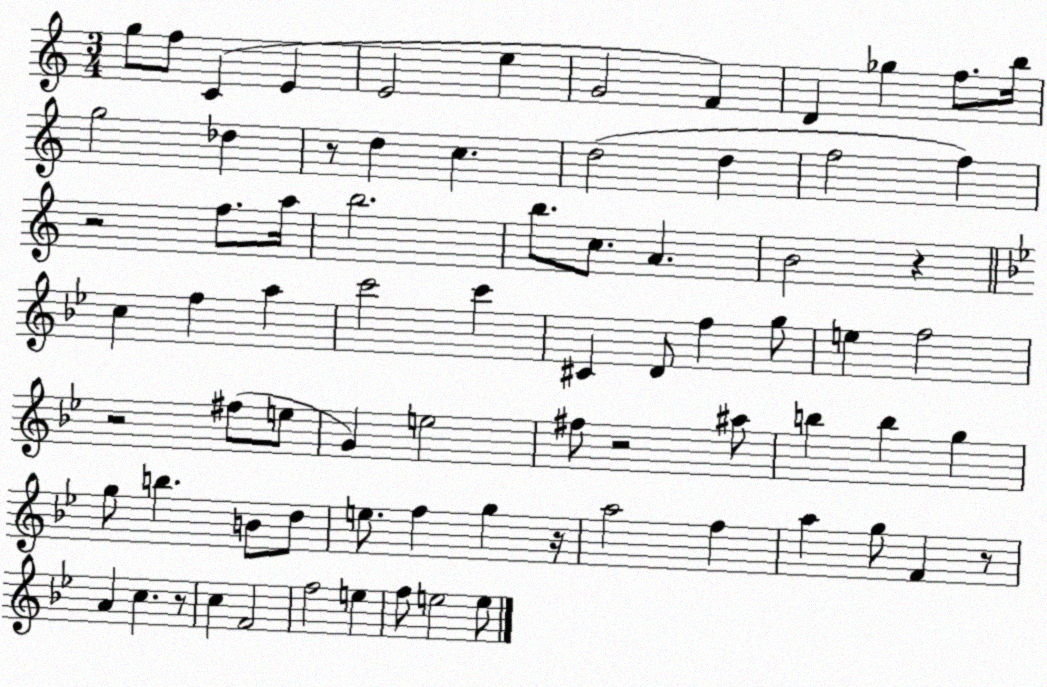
X:1
T:
M:3/4
L:1/8
K:C
g f (C2 E2 | E4 e2 | G4 F2) | D2 _g2 f3/2 b/2 |
g4 _d2 | z d2 c3 | (d4 d2 | f4 f2) |
z4 f3/2 a/2 | b6 | b3/2 c3/2 A3 | B4 z2 ||
K:Bb
c2 f2 a2 | c'4 c'2 | ^C2 D f2 g | =e2 f4 |
z4 (^f =e | G2) =e4 | ^f z4 ^a | =b2 =b2 g2 |
g =b3 =B d | =e3/2 f2 g2 z/2 | a4 f2 | a2 g F2 z |
A2 c3 z | c2 F4 | f4 =e2 | f =e4 =e |]